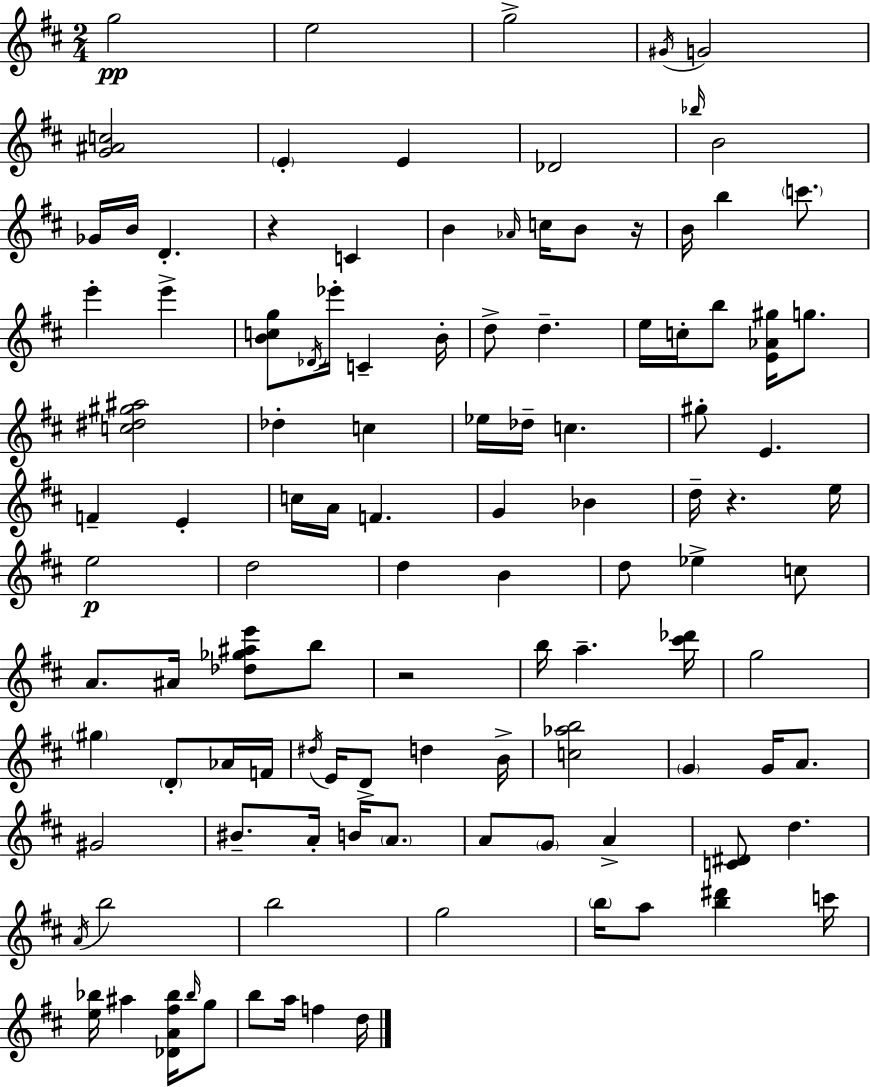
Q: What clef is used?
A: treble